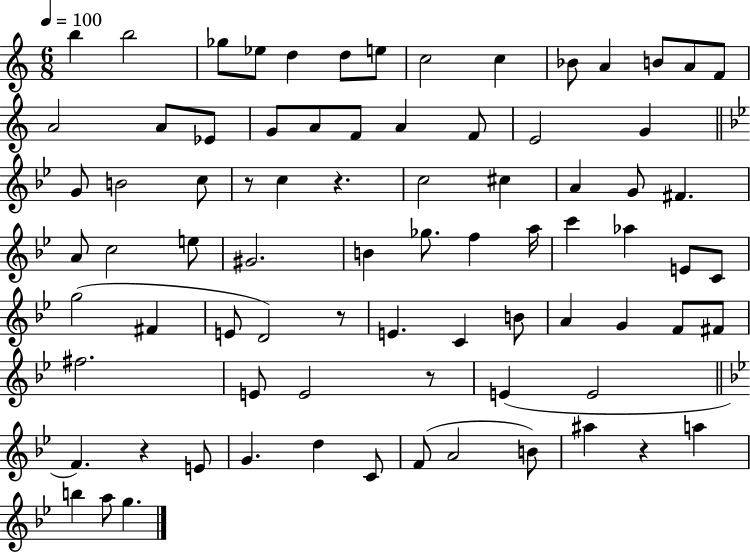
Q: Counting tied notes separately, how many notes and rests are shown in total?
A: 80